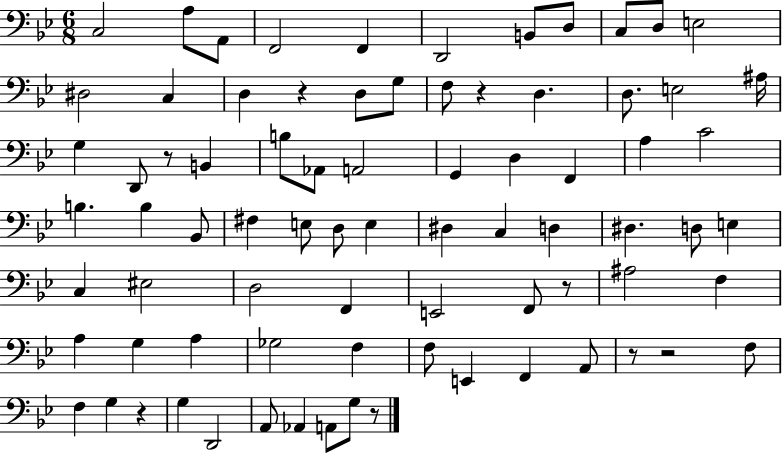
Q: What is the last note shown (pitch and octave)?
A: G3